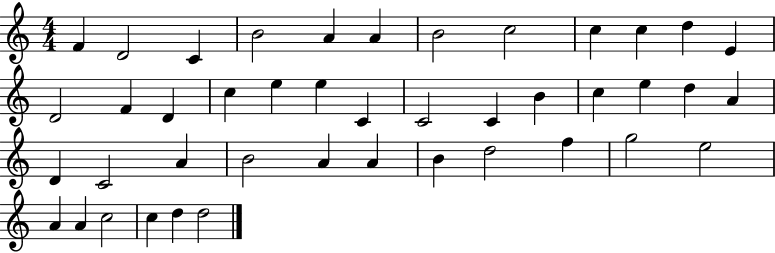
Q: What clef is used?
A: treble